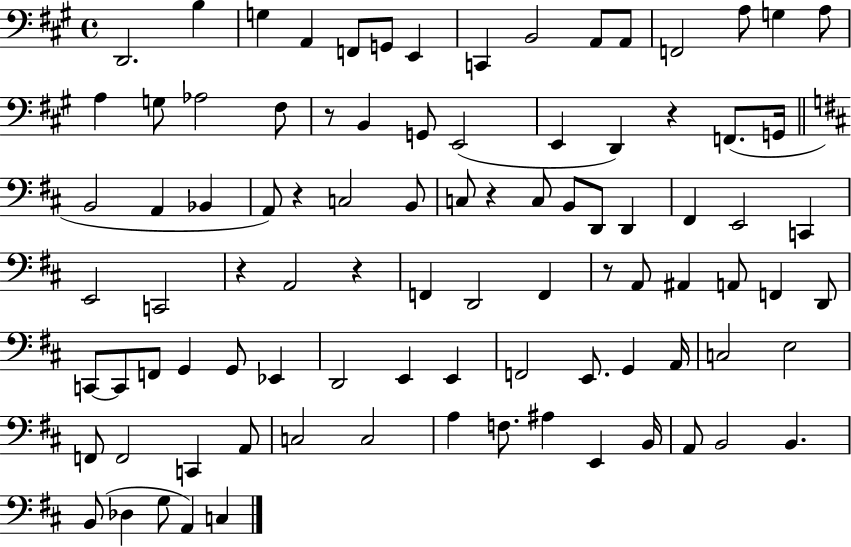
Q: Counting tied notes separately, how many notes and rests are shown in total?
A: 92